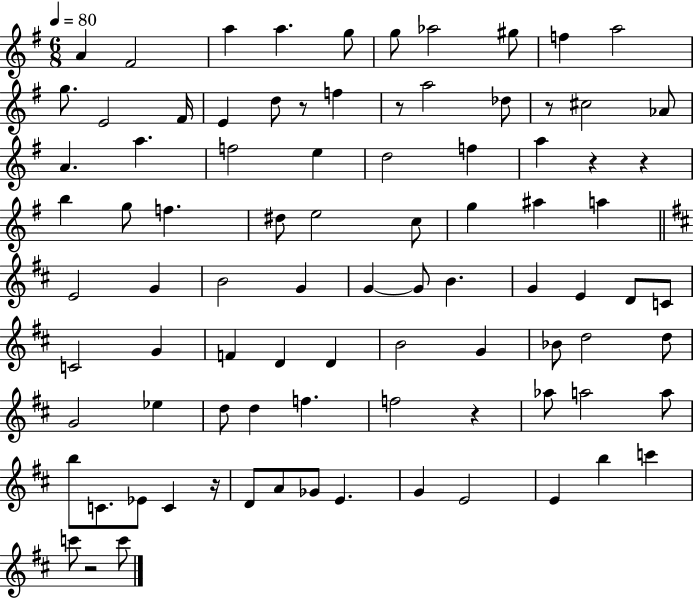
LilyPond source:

{
  \clef treble
  \numericTimeSignature
  \time 6/8
  \key g \major
  \tempo 4 = 80
  a'4 fis'2 | a''4 a''4. g''8 | g''8 aes''2 gis''8 | f''4 a''2 | \break g''8. e'2 fis'16 | e'4 d''8 r8 f''4 | r8 a''2 des''8 | r8 cis''2 aes'8 | \break a'4. a''4. | f''2 e''4 | d''2 f''4 | a''4 r4 r4 | \break b''4 g''8 f''4. | dis''8 e''2 c''8 | g''4 ais''4 a''4 | \bar "||" \break \key b \minor e'2 g'4 | b'2 g'4 | g'4~ g'8 b'4. | g'4 e'4 d'8 c'8 | \break c'2 g'4 | f'4 d'4 d'4 | b'2 g'4 | bes'8 d''2 d''8 | \break g'2 ees''4 | d''8 d''4 f''4. | f''2 r4 | aes''8 a''2 a''8 | \break b''8 c'8. ees'8 c'4 r16 | d'8 a'8 ges'8 e'4. | g'4 e'2 | e'4 b''4 c'''4 | \break c'''8 r2 c'''8 | \bar "|."
}